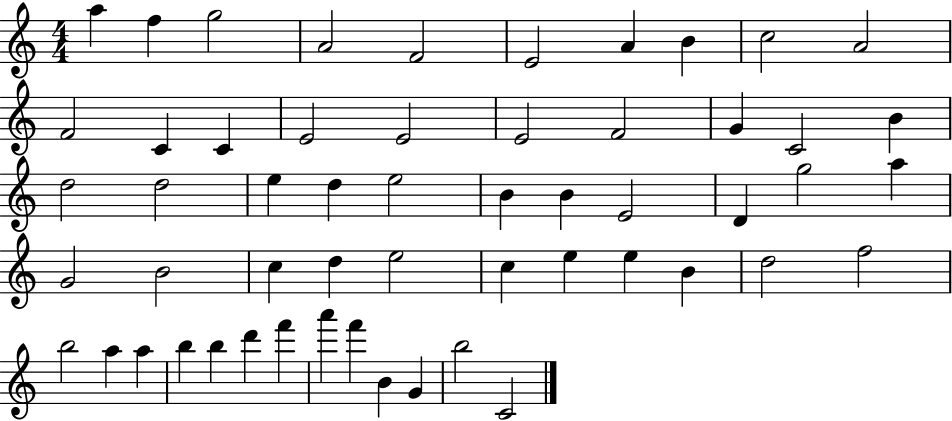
X:1
T:
M:4/4
L:1/8
K:C
a2 f2 g4 | A4 F4 | E4 A2 B2 | c4 A4 |
F4 C2 C2 | E4 E4 | E4 F4 | G2 C4 B2 |
d4 d4 | e2 d2 e4 | B2 B2 E4 | D2 g4 a2 |
G4 B4 | c2 d2 e4 | c2 e2 e2 B2 | d4 f4 |
b4 a2 a2 | b2 b2 d'2 f'2 | a'2 f'2 B2 G2 | b4 C4 |]